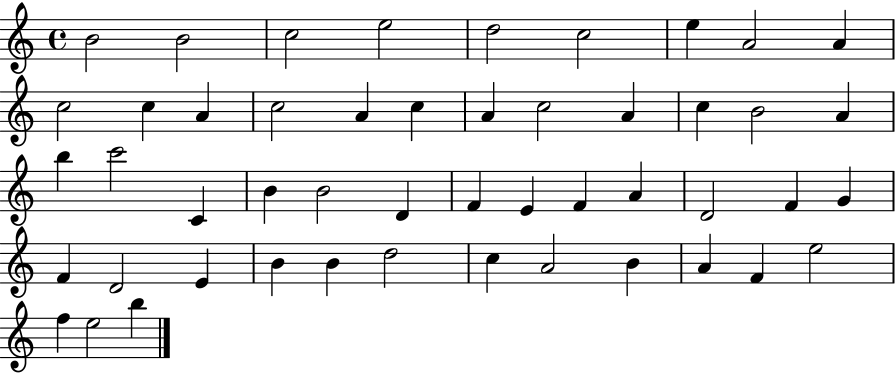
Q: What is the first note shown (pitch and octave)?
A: B4